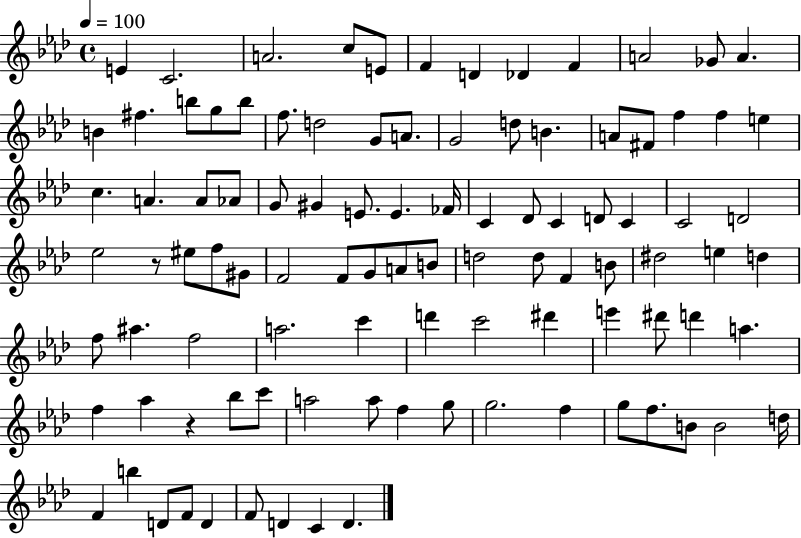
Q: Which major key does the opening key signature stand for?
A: Ab major